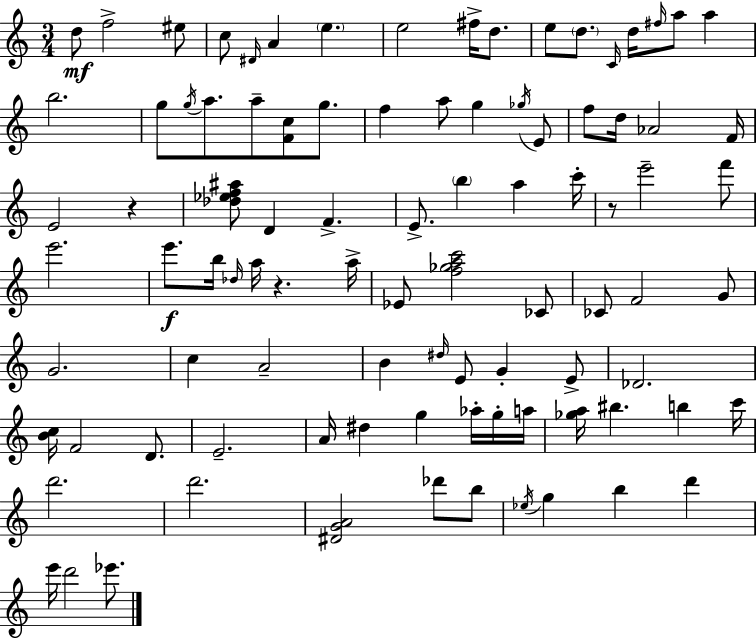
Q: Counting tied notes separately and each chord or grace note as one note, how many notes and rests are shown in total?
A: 93